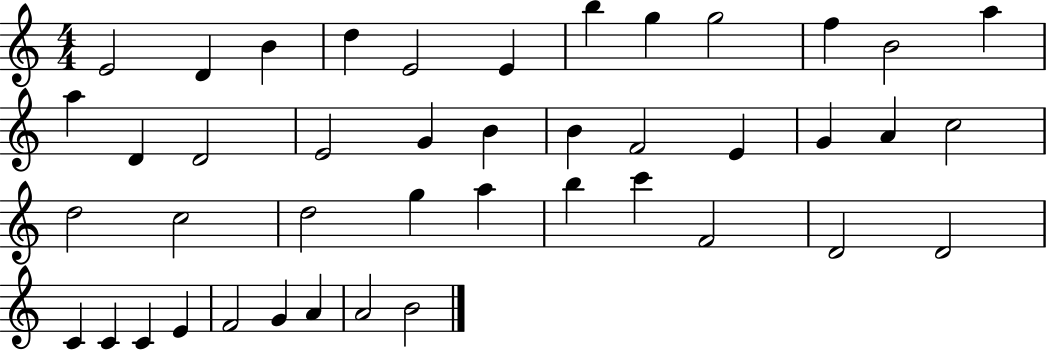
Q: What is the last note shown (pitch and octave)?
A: B4